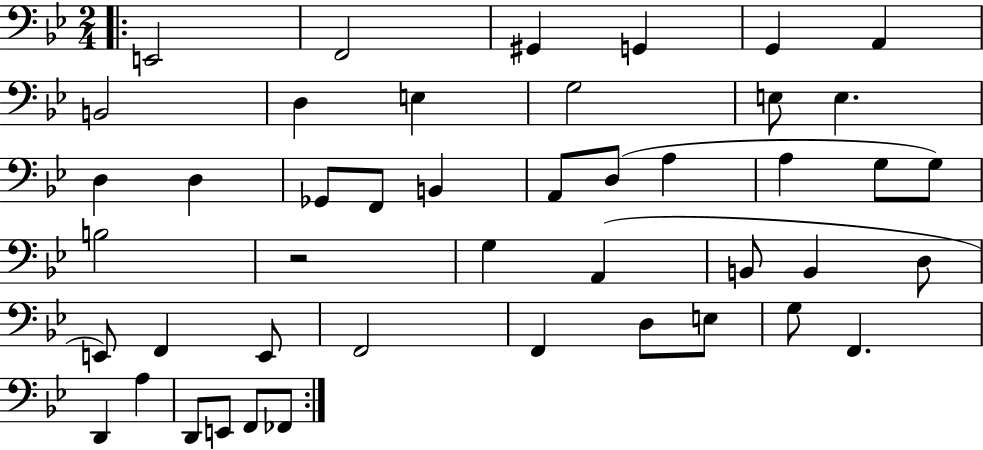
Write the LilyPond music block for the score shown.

{
  \clef bass
  \numericTimeSignature
  \time 2/4
  \key bes \major
  \repeat volta 2 { \bar ".|:" e,2 | f,2 | gis,4 g,4 | g,4 a,4 | \break b,2 | d4 e4 | g2 | e8 e4. | \break d4 d4 | ges,8 f,8 b,4 | a,8 d8( a4 | a4 g8 g8) | \break b2 | r2 | g4 a,4( | b,8 b,4 d8 | \break e,8) f,4 e,8 | f,2 | f,4 d8 e8 | g8 f,4. | \break d,4 a4 | d,8 e,8 f,8 fes,8 | }
}